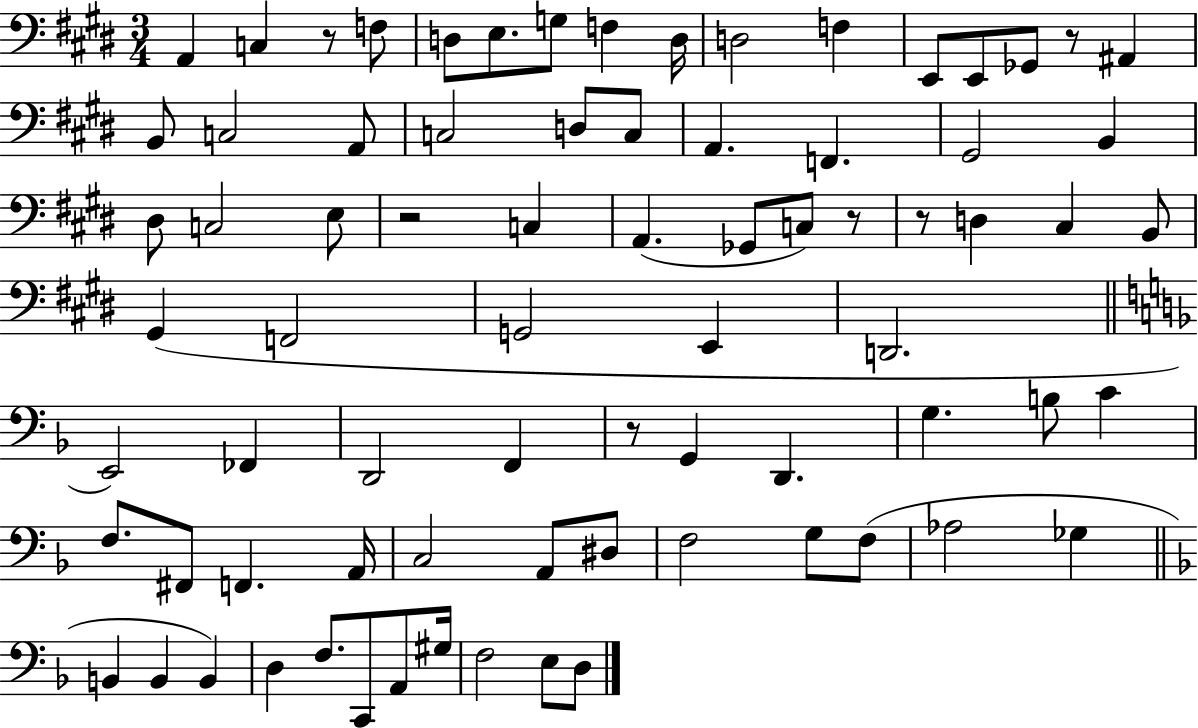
A2/q C3/q R/e F3/e D3/e E3/e. G3/e F3/q D3/s D3/h F3/q E2/e E2/e Gb2/e R/e A#2/q B2/e C3/h A2/e C3/h D3/e C3/e A2/q. F2/q. G#2/h B2/q D#3/e C3/h E3/e R/h C3/q A2/q. Gb2/e C3/e R/e R/e D3/q C#3/q B2/e G#2/q F2/h G2/h E2/q D2/h. E2/h Fb2/q D2/h F2/q R/e G2/q D2/q. G3/q. B3/e C4/q F3/e. F#2/e F2/q. A2/s C3/h A2/e D#3/e F3/h G3/e F3/e Ab3/h Gb3/q B2/q B2/q B2/q D3/q F3/e. C2/e A2/e G#3/s F3/h E3/e D3/e